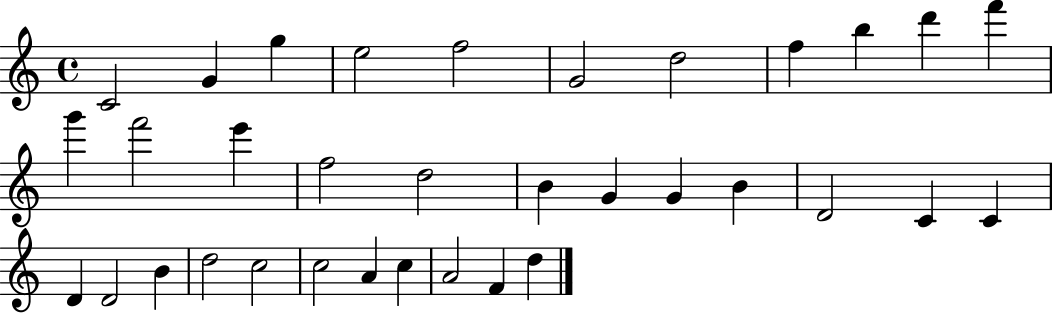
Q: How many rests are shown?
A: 0